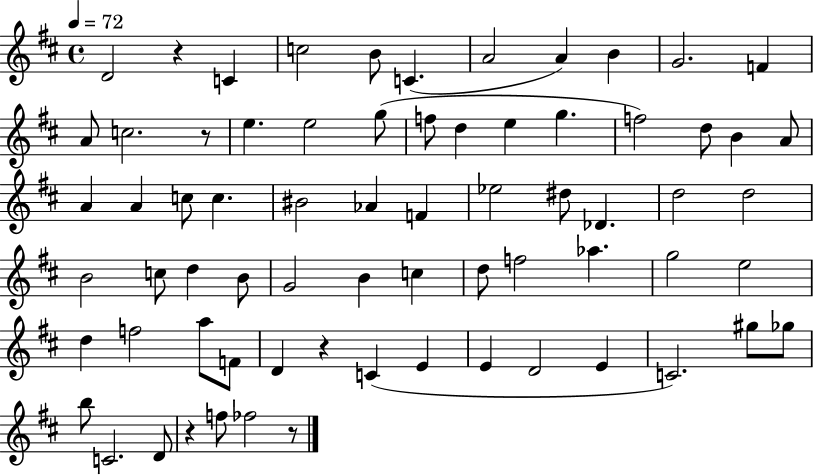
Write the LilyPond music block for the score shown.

{
  \clef treble
  \time 4/4
  \defaultTimeSignature
  \key d \major
  \tempo 4 = 72
  d'2 r4 c'4 | c''2 b'8 c'4.( | a'2 a'4) b'4 | g'2. f'4 | \break a'8 c''2. r8 | e''4. e''2 g''8( | f''8 d''4 e''4 g''4. | f''2) d''8 b'4 a'8 | \break a'4 a'4 c''8 c''4. | bis'2 aes'4 f'4 | ees''2 dis''8 des'4. | d''2 d''2 | \break b'2 c''8 d''4 b'8 | g'2 b'4 c''4 | d''8 f''2 aes''4. | g''2 e''2 | \break d''4 f''2 a''8 f'8 | d'4 r4 c'4( e'4 | e'4 d'2 e'4 | c'2.) gis''8 ges''8 | \break b''8 c'2. d'8 | r4 f''8 fes''2 r8 | \bar "|."
}